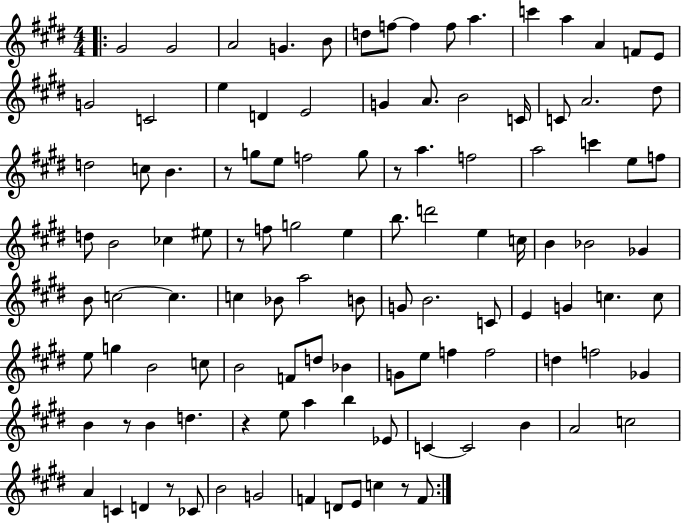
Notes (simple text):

G#4/h G#4/h A4/h G4/q. B4/e D5/e F5/e F5/q F5/e A5/q. C6/q A5/q A4/q F4/e E4/e G4/h C4/h E5/q D4/q E4/h G4/q A4/e. B4/h C4/s C4/e A4/h. D#5/e D5/h C5/e B4/q. R/e G5/e E5/e F5/h G5/e R/e A5/q. F5/h A5/h C6/q E5/e F5/e D5/e B4/h Cb5/q E#5/e R/e F5/e G5/h E5/q B5/e. D6/h E5/q C5/s B4/q Bb4/h Gb4/q B4/e C5/h C5/q. C5/q Bb4/e A5/h B4/e G4/e B4/h. C4/e E4/q G4/q C5/q. C5/e E5/e G5/q B4/h C5/e B4/h F4/e D5/e Bb4/q G4/e E5/e F5/q F5/h D5/q F5/h Gb4/q B4/q R/e B4/q D5/q. R/q E5/e A5/q B5/q Eb4/e C4/q C4/h B4/q A4/h C5/h A4/q C4/q D4/q R/e Cb4/e B4/h G4/h F4/q D4/e E4/e C5/q R/e F4/e